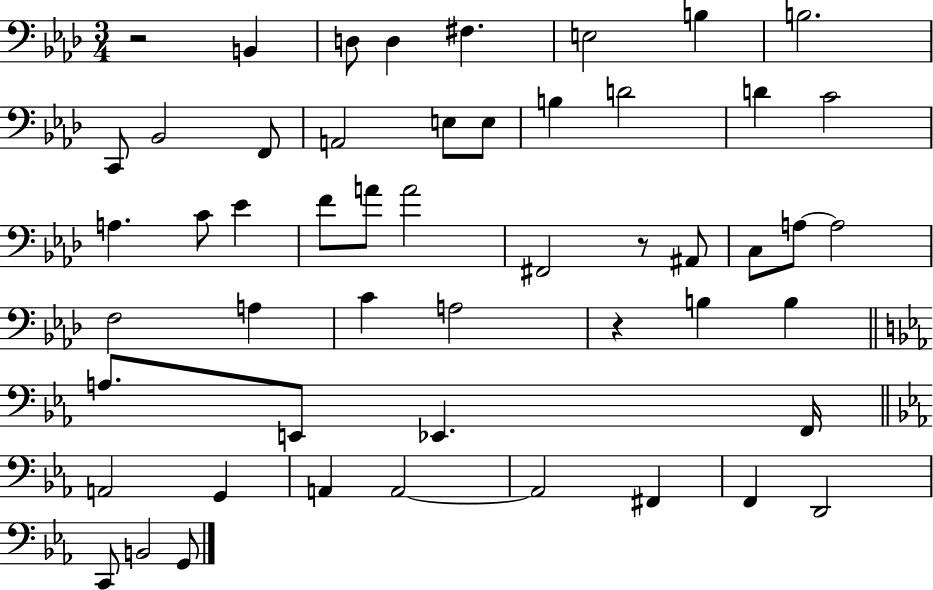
X:1
T:
M:3/4
L:1/8
K:Ab clef=bass
z4 =B,,2 | =D, =D,2 ^F,3 | =E,4 =B,2 | =B,6 |
C,, B,,4 F,, | =A,,4 =E, =E, | =B,2 =D4 | =D2 C4 |
=A,3 C E2 | F =A =A4 | ^F,,4 z ^A,, | C, =A,- =A,4 |
F,4 =A,2 | C2 =A,4 | z2 =B,2 =B,2 ||
K:Eb clef=bass
=A,3/2 =E,, _E,,3 F,,/2 ||
K:Cm clef=bass
=A,,4 G,,2 | =A,,2 =A,,4- | =A,,4 ^F,,2 | F,,2 D,,4 |
C,, =B,,4 G,, |]